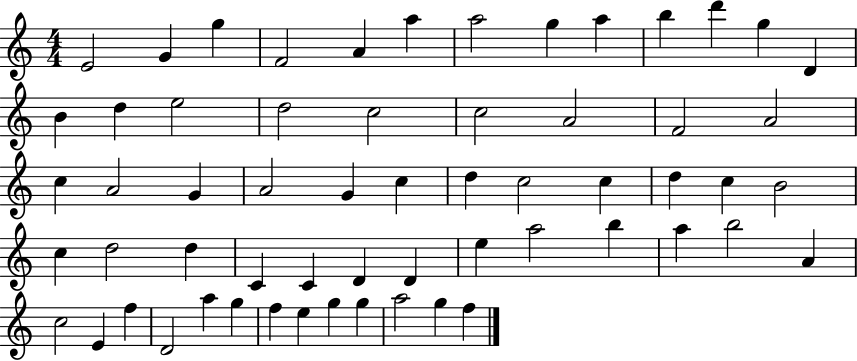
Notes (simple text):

E4/h G4/q G5/q F4/h A4/q A5/q A5/h G5/q A5/q B5/q D6/q G5/q D4/q B4/q D5/q E5/h D5/h C5/h C5/h A4/h F4/h A4/h C5/q A4/h G4/q A4/h G4/q C5/q D5/q C5/h C5/q D5/q C5/q B4/h C5/q D5/h D5/q C4/q C4/q D4/q D4/q E5/q A5/h B5/q A5/q B5/h A4/q C5/h E4/q F5/q D4/h A5/q G5/q F5/q E5/q G5/q G5/q A5/h G5/q F5/q